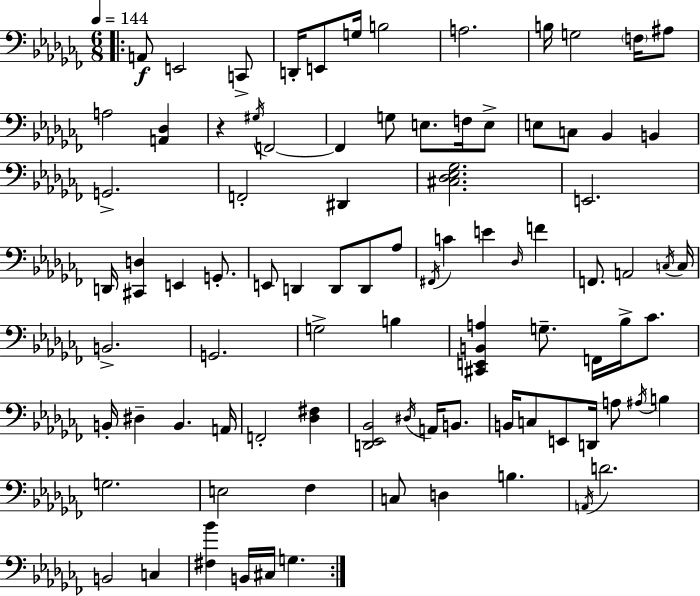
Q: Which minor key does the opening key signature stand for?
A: Ab minor